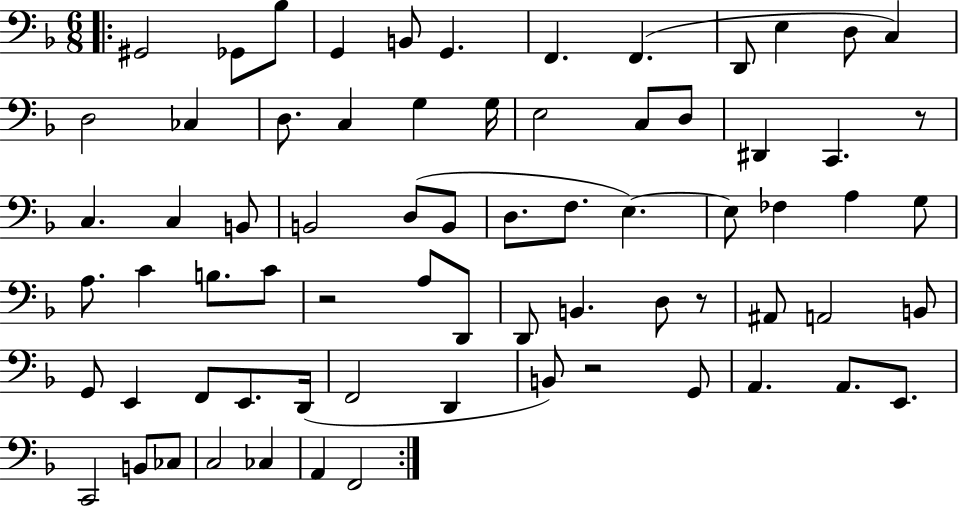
X:1
T:
M:6/8
L:1/8
K:F clef=bass
|: ^G,,4 _G,, B, | G,,2 =B,, G,,3 | F,,3 (F,,3 | D,, E,2 D, C,2) |
D,4 _C,2 | D,3/2 C,2 G,2 G,/2 | E,4 C, D, | ^D,,2 C,,3 z |
C,3 C,2 =B,, | =B,,4 (D, =B,, | D,3/2 F,3/2 E,3-) | E, _F,2 A,2 G, |
A,3/2 C2 =B,3/2 C | z4 A, D,, | D,, =B,,3 D, z | ^A,, =A,,4 =B,, |
G,, E,,2 F,, E,,3/2 (D,,/2 | F,,4 D,,2 | =B,,) z4 G,, | A,,3 A,,3/2 E,,3/2 |
C,,4 =B,, _C, | C,4 _C,2 | A,,2 F,,4 :|